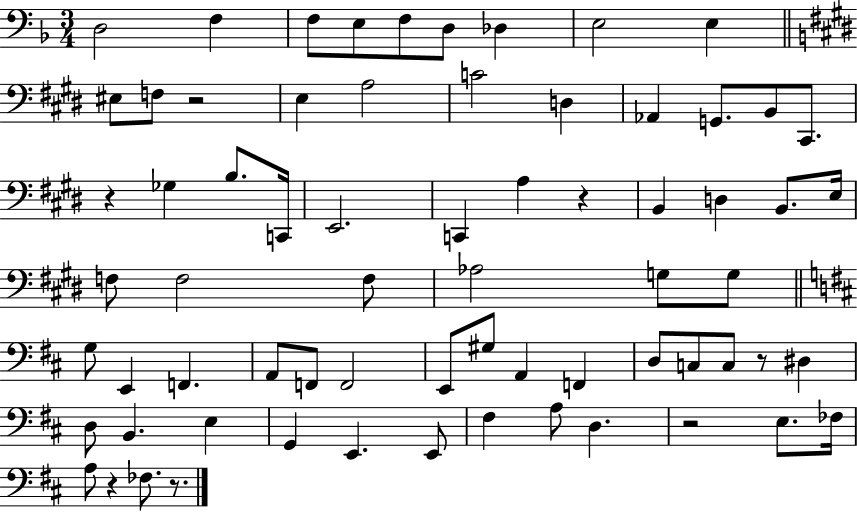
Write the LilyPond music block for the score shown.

{
  \clef bass
  \numericTimeSignature
  \time 3/4
  \key f \major
  d2 f4 | f8 e8 f8 d8 des4 | e2 e4 | \bar "||" \break \key e \major eis8 f8 r2 | e4 a2 | c'2 d4 | aes,4 g,8. b,8 cis,8. | \break r4 ges4 b8. c,16 | e,2. | c,4 a4 r4 | b,4 d4 b,8. e16 | \break f8 f2 f8 | aes2 g8 g8 | \bar "||" \break \key d \major g8 e,4 f,4. | a,8 f,8 f,2 | e,8 gis8 a,4 f,4 | d8 c8 c8 r8 dis4 | \break d8 b,4. e4 | g,4 e,4. e,8 | fis4 a8 d4. | r2 e8. fes16 | \break a8 r4 fes8. r8. | \bar "|."
}